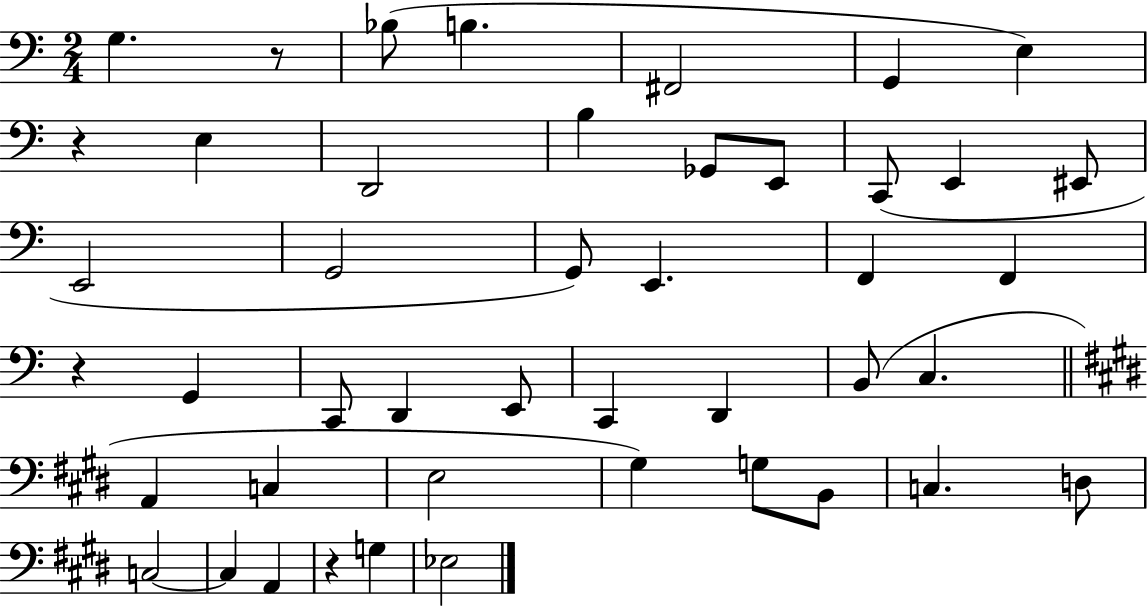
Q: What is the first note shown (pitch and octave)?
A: G3